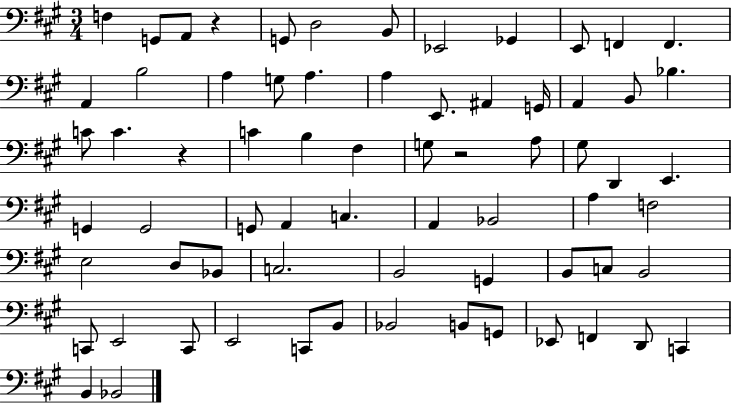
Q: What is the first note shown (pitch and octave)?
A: F3